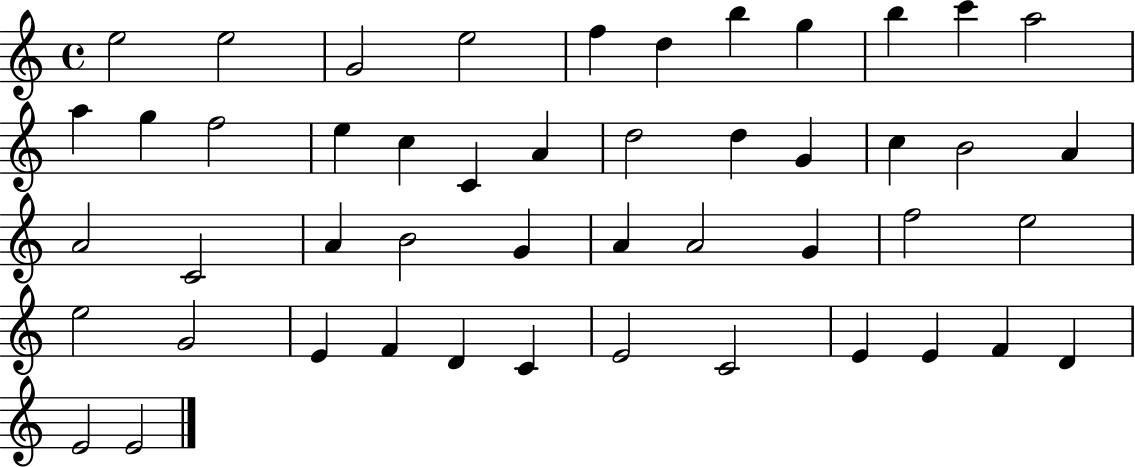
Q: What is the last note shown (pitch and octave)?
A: E4